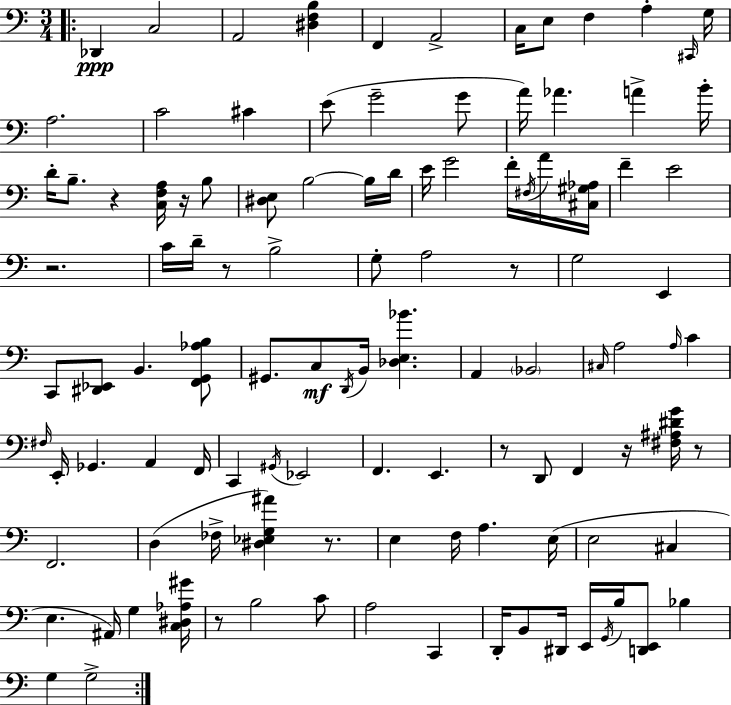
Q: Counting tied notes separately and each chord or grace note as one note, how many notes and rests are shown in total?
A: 111